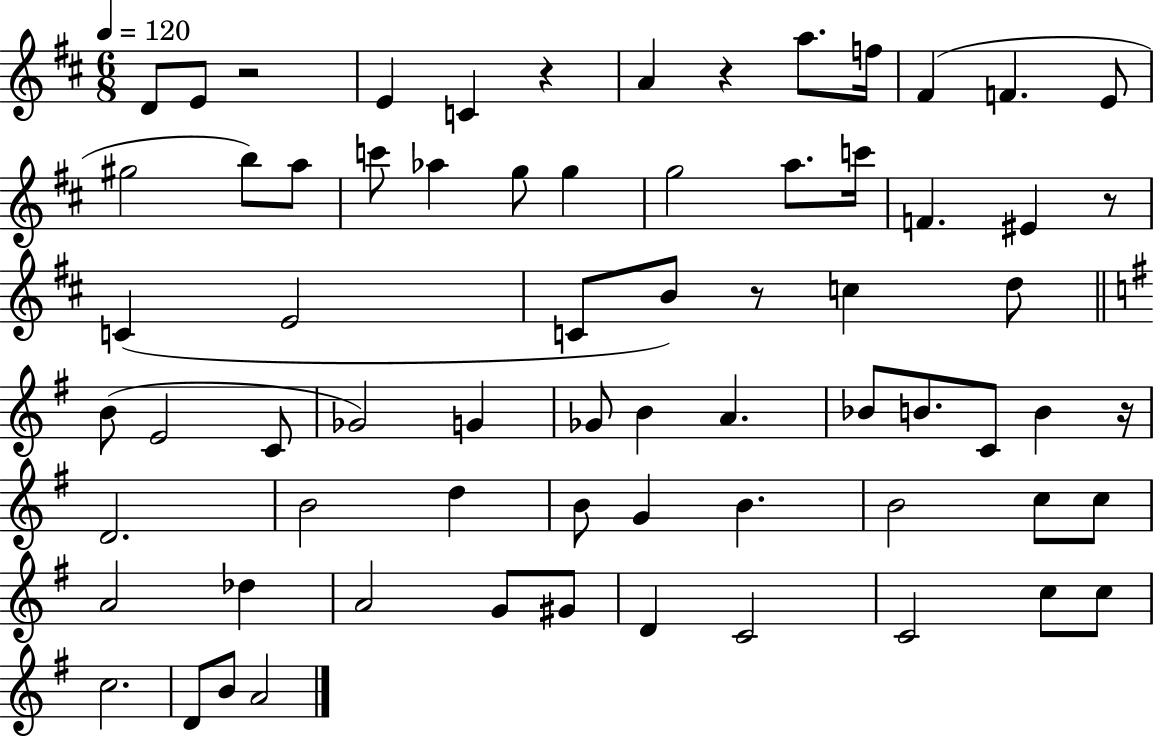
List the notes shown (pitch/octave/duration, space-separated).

D4/e E4/e R/h E4/q C4/q R/q A4/q R/q A5/e. F5/s F#4/q F4/q. E4/e G#5/h B5/e A5/e C6/e Ab5/q G5/e G5/q G5/h A5/e. C6/s F4/q. E#4/q R/e C4/q E4/h C4/e B4/e R/e C5/q D5/e B4/e E4/h C4/e Gb4/h G4/q Gb4/e B4/q A4/q. Bb4/e B4/e. C4/e B4/q R/s D4/h. B4/h D5/q B4/e G4/q B4/q. B4/h C5/e C5/e A4/h Db5/q A4/h G4/e G#4/e D4/q C4/h C4/h C5/e C5/e C5/h. D4/e B4/e A4/h